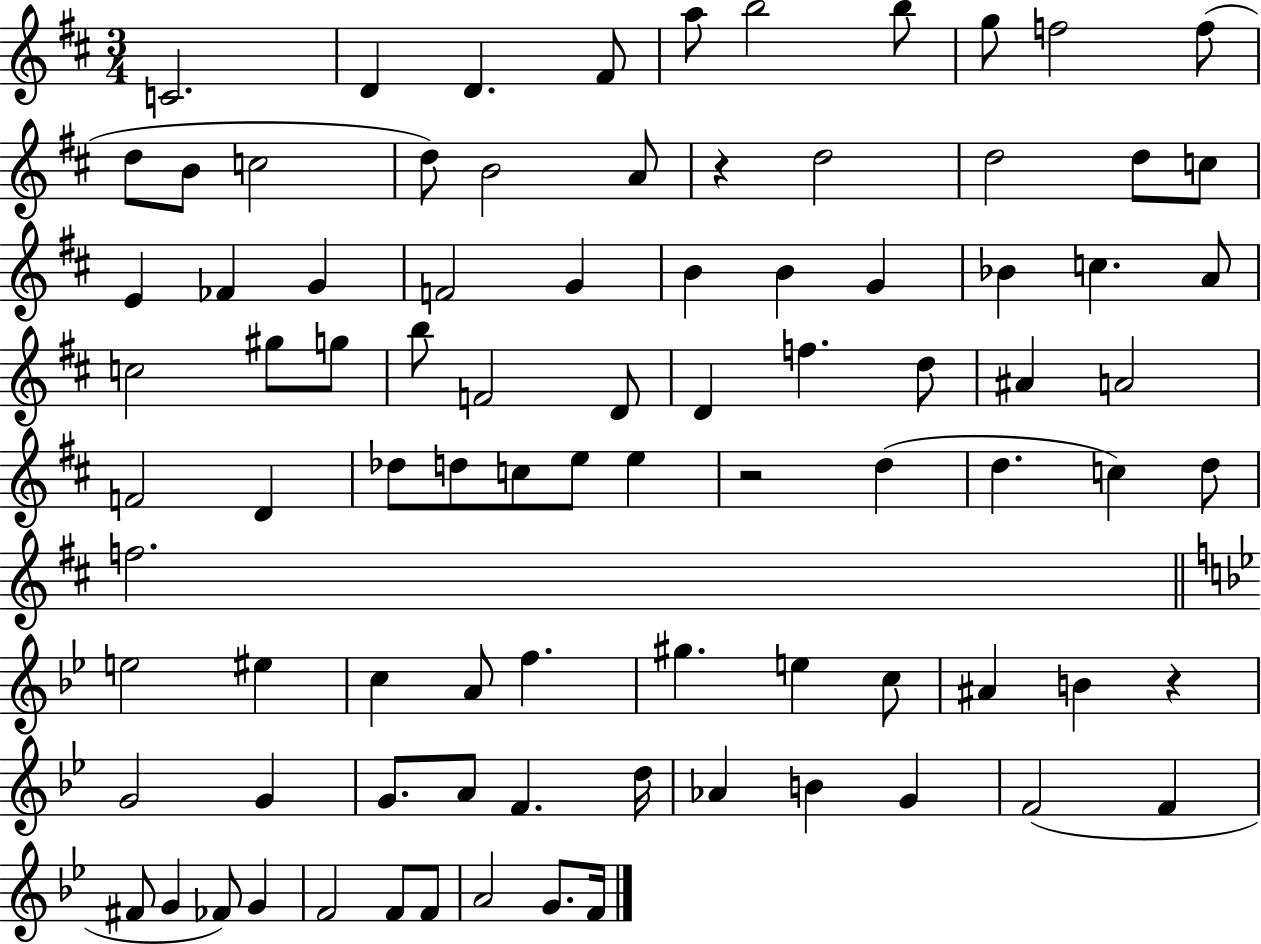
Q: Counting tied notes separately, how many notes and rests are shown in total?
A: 88